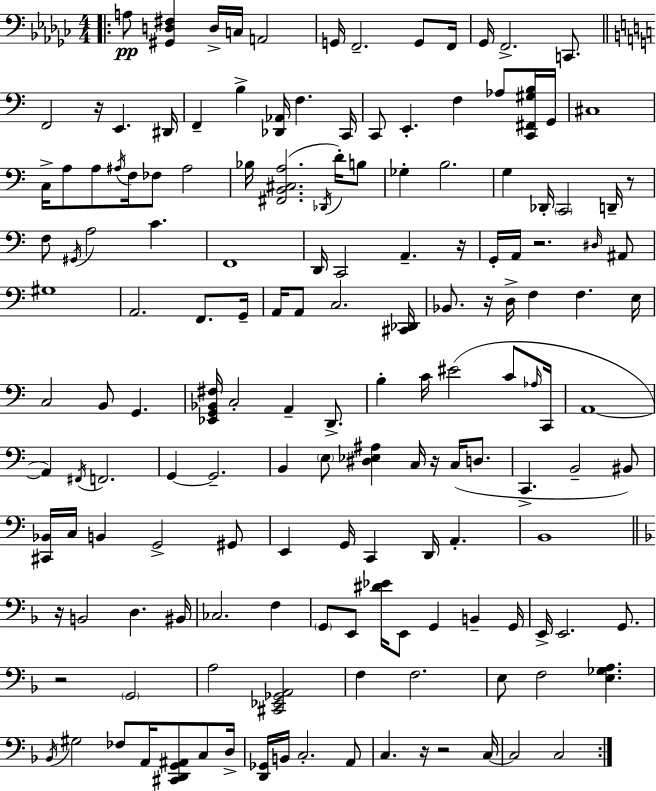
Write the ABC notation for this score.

X:1
T:
M:4/4
L:1/8
K:Ebm clef=bass
|: !pp!=A, [^G,,=D,^F,]2 !accent!=D,/2 =C,/2 =A,,4 | =G,,/2 !tenuto!F,,6 =G,, F,,/2 | G,,/2 !accent!F,,6 =C,,3/2 ||
K:C clef=bass
F,,4 z/2 E,,3 ^D,,/2 | !tenuto!F,,2 !accent!B,2 [_D,,_A,,]/2 F,3 C,,/2 | C,, .E,,3 F,2 _A, [C,,^F,,^G,B,]/2 =G,,/2 | ^C,8 |
!accent!C,/2 A, A, {/^A,/2} F,/2 _F, ^A,4 | _B,/2 ([^F,,=B,,^C,A,]6 {/_D,,/2} .=D/2) =B, | ._G,2 B,6 | G,2 ._D,,/2 C,,4 !tenuto!=D,,/2 z |
F, {/^G,,/2} A,4 C3 | F,,8 | D,,/2 C,,4 !tenuto!A,,3 z/2 | .G,,/2 A,,/2 z6 {^D,/2} ^A,, |
^G,8 | A,,6 F,,3/2 !tenuto!G,,/2 | A,,/2 A,, C,6 [^C,,_D,,]/2 | _B,,3/2 z/2 !accent!D,/2 F,2 F,3 E,/2 |
C,4 B,, G,,3 | [_E,,G,,_B,,^F,]/2 .C,4 !tenuto!A,,2 !accent!D,,3/2 | .B,2 C/2 (^E4 C {_A,/2} C,,/2 | A,,8- |
A,,2) {/^F,,/2} =F,,6 | G,,2- !tenuto!G,,6 | B,,2 E, [^D,_E,^A,]2 C,/2 z/2 (C,/2 =D,3/2 | !accent!C,,3 !tenuto!B,,4 ^B,,) |
[^C,,_B,,]/2 =C,/2 =B,,2 !accent!G,,4 ^G,, | E,,2 G,,/2 C,,2 D,,/2 .A,,3 | B,,8 ||
K:Dm clef=bass
z/2 =B,,4 D,3 ^B,,/2 | _C,6 F,2 | G,, E,, [^D_E]/2 =E,, G,,2 !tenuto!=B,,2 G,,/2 | !accent!E,,/2 E,,6 G,,3/2 |
z4 G,,4 | A,4 [^C,,_E,,_G,,A,,]4 | F,2 F,6 | E, F,4 [E,_G,A,]3 |
{/B,,/2} ^G,4 _F, A,,/2 [^C,,D,,=G,,^A,,] =C, !accent!D,/2 | [D,,_G,,]/2 =B,,/2 .C,6 A,, | C,3 z/2 z4 C,/2- | C,4 C,4 :|